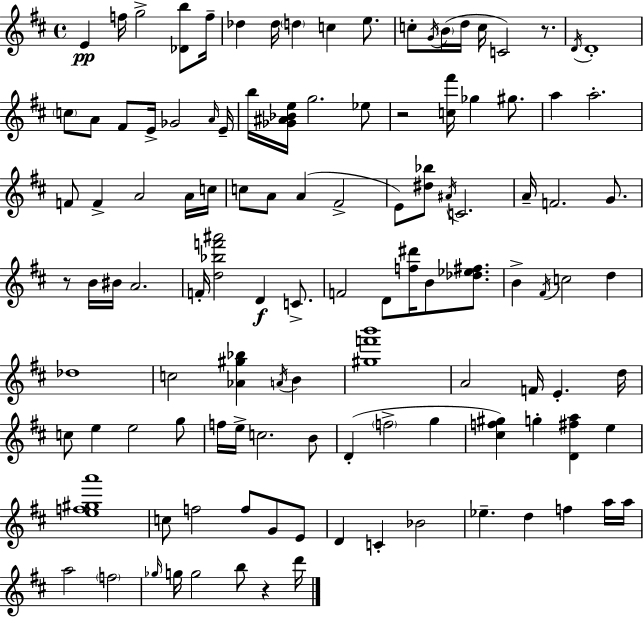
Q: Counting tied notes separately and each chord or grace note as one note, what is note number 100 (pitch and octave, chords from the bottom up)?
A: Bb4